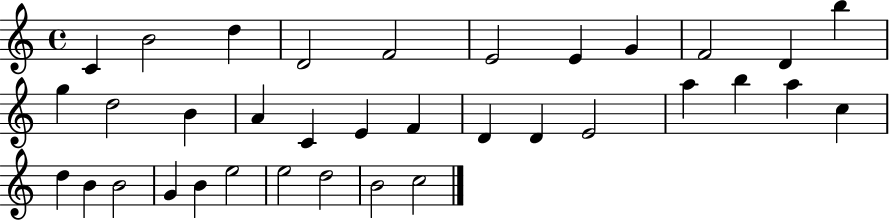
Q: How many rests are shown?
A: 0